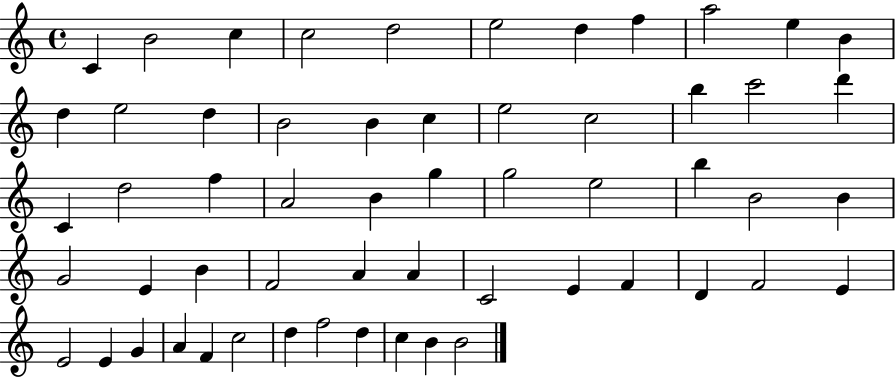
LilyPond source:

{
  \clef treble
  \time 4/4
  \defaultTimeSignature
  \key c \major
  c'4 b'2 c''4 | c''2 d''2 | e''2 d''4 f''4 | a''2 e''4 b'4 | \break d''4 e''2 d''4 | b'2 b'4 c''4 | e''2 c''2 | b''4 c'''2 d'''4 | \break c'4 d''2 f''4 | a'2 b'4 g''4 | g''2 e''2 | b''4 b'2 b'4 | \break g'2 e'4 b'4 | f'2 a'4 a'4 | c'2 e'4 f'4 | d'4 f'2 e'4 | \break e'2 e'4 g'4 | a'4 f'4 c''2 | d''4 f''2 d''4 | c''4 b'4 b'2 | \break \bar "|."
}